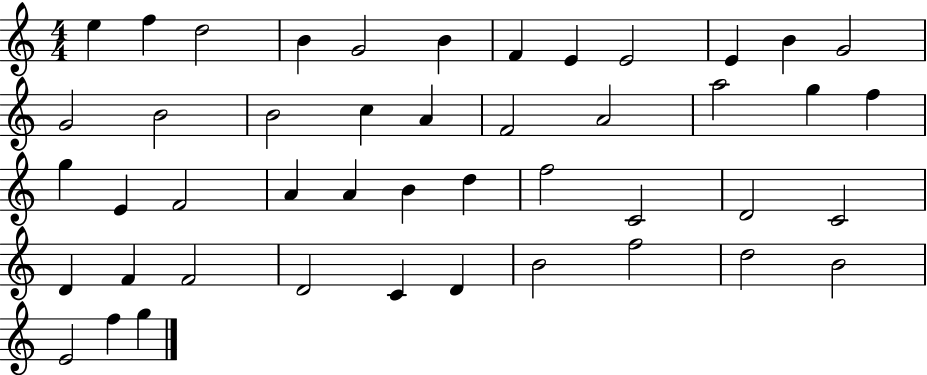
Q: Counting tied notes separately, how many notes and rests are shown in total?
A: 46